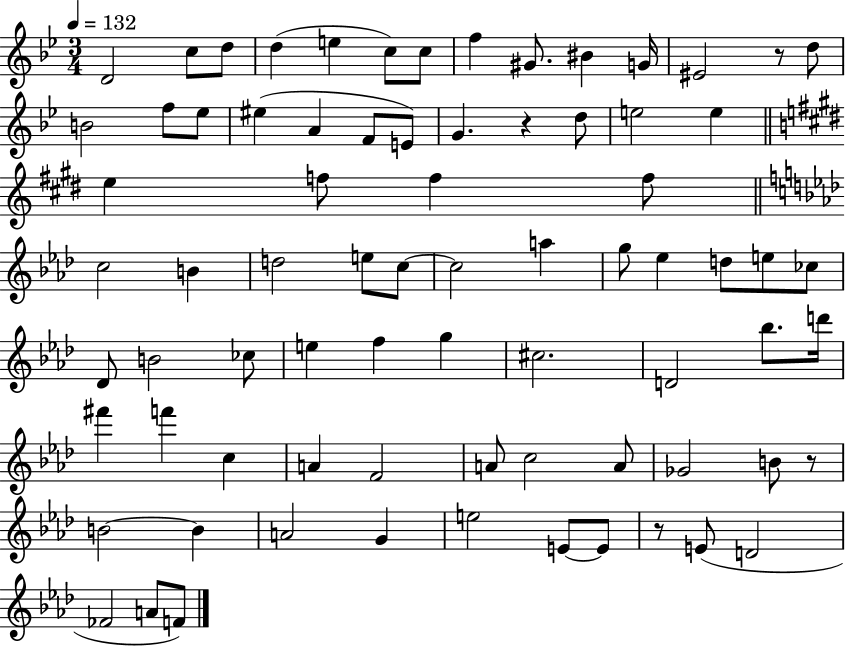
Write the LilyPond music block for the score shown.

{
  \clef treble
  \numericTimeSignature
  \time 3/4
  \key bes \major
  \tempo 4 = 132
  d'2 c''8 d''8 | d''4( e''4 c''8) c''8 | f''4 gis'8. bis'4 g'16 | eis'2 r8 d''8 | \break b'2 f''8 ees''8 | eis''4( a'4 f'8 e'8) | g'4. r4 d''8 | e''2 e''4 | \break \bar "||" \break \key e \major e''4 f''8 f''4 f''8 | \bar "||" \break \key f \minor c''2 b'4 | d''2 e''8 c''8~ | c''2 a''4 | g''8 ees''4 d''8 e''8 ces''8 | \break des'8 b'2 ces''8 | e''4 f''4 g''4 | cis''2. | d'2 bes''8. d'''16 | \break fis'''4 f'''4 c''4 | a'4 f'2 | a'8 c''2 a'8 | ges'2 b'8 r8 | \break b'2~ b'4 | a'2 g'4 | e''2 e'8~ e'8 | r8 e'8( d'2 | \break fes'2 a'8 f'8) | \bar "|."
}